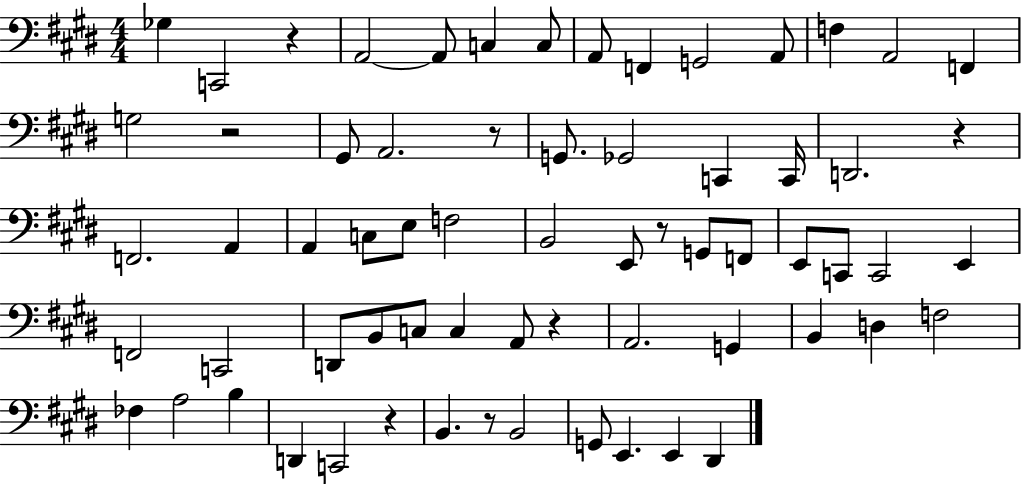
X:1
T:
M:4/4
L:1/8
K:E clef=bass
_G,2 =C,,4 z2 | A,,4- A,, =C,2 =C, | A,, =F,,2 =G,,4 A,, | =F,2 A,,4 =F,,2 |
=G,4 z4 | G,, A,,6 z | =G,,3/2 _G,,4 =C,,2 =C,,/2 | =D,,6 z2 |
=F,,6 A,,2 | A,,2 =C, E, =F,4 | B,,4 E,, z =G,, =F,, | E,, =C,, =C,,4 E,,2 |
=F,,4 =C,,4 | =D,, B,, =C, =C,2 A,, z2 | A,,6 =G,,2 | B,,2 =D,2 =F,4 |
_F,2 A,4 B,2 | =D,,2 =C,,4 z2 | B,,3 z B,,4 | =G,, E,,3 E,,2 D,,2 |]